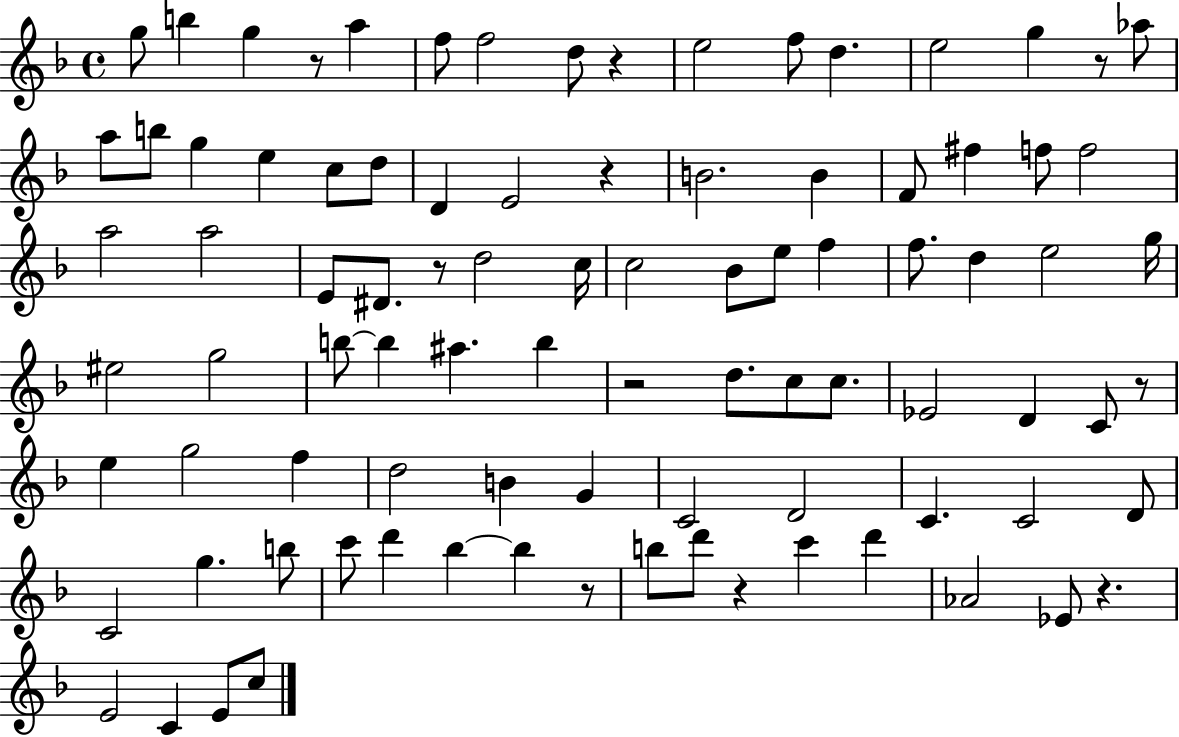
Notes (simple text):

G5/e B5/q G5/q R/e A5/q F5/e F5/h D5/e R/q E5/h F5/e D5/q. E5/h G5/q R/e Ab5/e A5/e B5/e G5/q E5/q C5/e D5/e D4/q E4/h R/q B4/h. B4/q F4/e F#5/q F5/e F5/h A5/h A5/h E4/e D#4/e. R/e D5/h C5/s C5/h Bb4/e E5/e F5/q F5/e. D5/q E5/h G5/s E#5/h G5/h B5/e B5/q A#5/q. B5/q R/h D5/e. C5/e C5/e. Eb4/h D4/q C4/e R/e E5/q G5/h F5/q D5/h B4/q G4/q C4/h D4/h C4/q. C4/h D4/e C4/h G5/q. B5/e C6/e D6/q Bb5/q Bb5/q R/e B5/e D6/e R/q C6/q D6/q Ab4/h Eb4/e R/q. E4/h C4/q E4/e C5/e